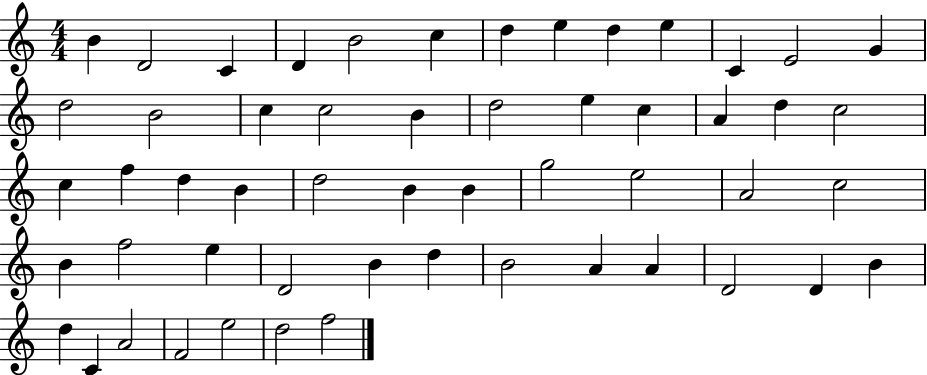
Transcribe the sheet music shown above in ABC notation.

X:1
T:
M:4/4
L:1/8
K:C
B2 D4 C2 | D2 B4 c2 | d2 e2 d2 e2 | C2 E4 G2 |
d4 B4 | c2 c4 B2 | d4 e2 c2 | A2 d2 c4 |
c2 f2 d2 B2 | d4 B2 B2 | g4 e4 | A4 c4 |
B2 f4 e2 | D4 B2 d2 | B4 A2 A2 | D4 D2 B2 |
d2 C2 A4 | F4 e4 | d4 f4 |]